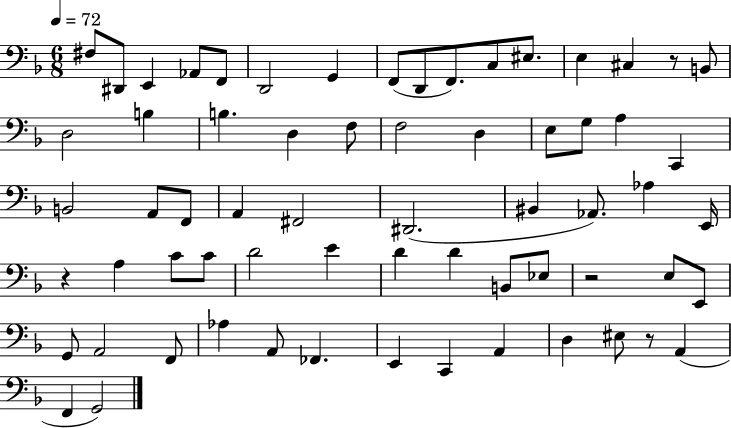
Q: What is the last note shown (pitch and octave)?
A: G2